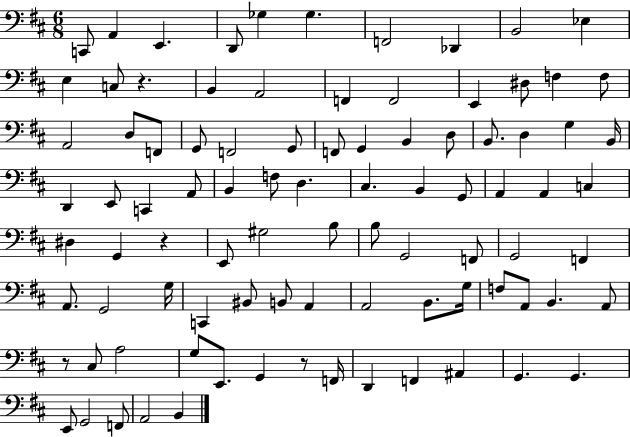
X:1
T:
M:6/8
L:1/8
K:D clef=bass
=C,, A,,2 E,,3 | D,, _G,2 _G,3 | =F,,4 _D,,2 | B,,4 _E,2 |
E,2 =C, z3 | B,,2 A,,4 | =F,,2 =F,,4 | E,,2 ^D, =F,2 =F, |
A,,4 D, =F,, | G,, =F,,4 G,, | =F,, G,,2 B,,2 D, | B,,3/2 D,2 G,2 B,,/2 |
D,,2 E,, =C,,2 A,, | B,,2 =F, D,3 | C,3 B,,2 G,, | A,,2 A,,2 =C,2 |
^D,2 G,,2 z2 | E,, ^G,4 B, | B, G,,4 =F,, | G,,4 =F,,2 |
A,,3/2 G,,4 G,/2 | =C,,2 ^B,, =B,, A,,2 | A,,4 B,,3/2 G,/2 | =F, A,, B,,3 A,, |
z C, A,4 | G, E,,3/2 G,,2 z =F,,/2 | D,,2 =F,,2 ^A,,2 | G,,3 G,,3 |
E,, G,,4 =F,, | A,,4 B,,2 |]